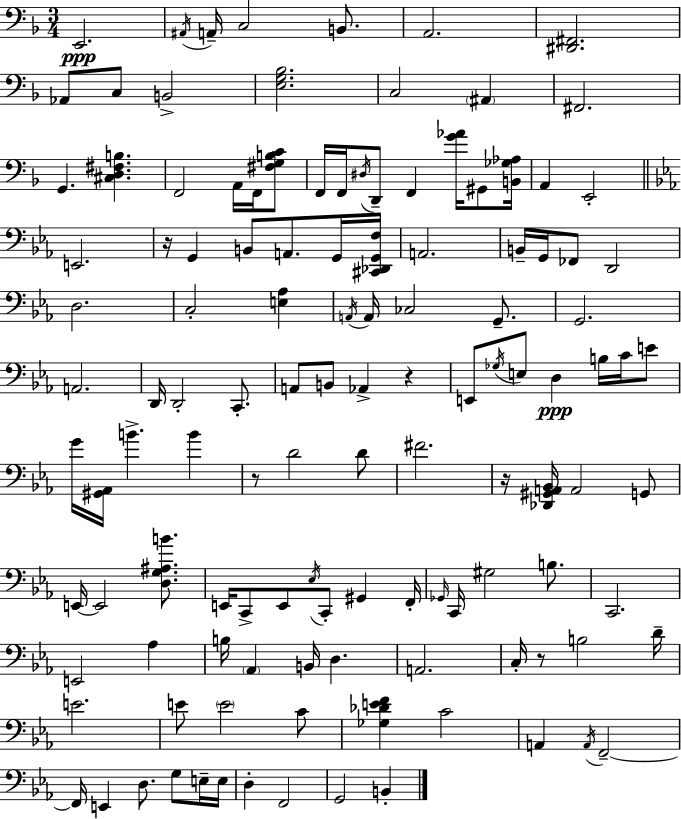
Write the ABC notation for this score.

X:1
T:
M:3/4
L:1/8
K:F clef=bass
!ppp!E,,6 | {/^A,,/2} !tenuto!=A,,/2 C,4 =B,,3/2 | A,,6 | [^D,,^F,,]6 |
_A,, C, !accent!=B,,4 | [E,G,B,]6 | C,4 ^A,,2 | ^F,,6 |
G,,3 [^C,D,^F,=B,]3 | F,,4 A,,/2 F,,/2 [^F,G,=B,C] | F,,/2 F,,/2 {/^D,/2} !tenuto!=D,, F,,2 [G_A]/2 ^G,, [=B,,_G,_A,]/2 | A,,2 .E,,4 ||
K:Eb clef=bass
=E,,6 | z/2 G,,2 =B,, =A,,3/2 G,,/2 [^C,,_D,,G,,F,]/2 | =A,,6 | !tenuto!=B,,/2 G,,/2 _F,, D,,4 |
D,6 | .C,4 [=E,A,]2 | {/=A,,/2} =A,,/2 _C,4 !tenuto!G,,3/2 | G,,6 |
=A,,6 | D,,/2 .D,,4 .C,,3/2 | =A,, =B,, !accent!_A,,2 z2 | =E,, {/_G,/2} =E, !ppp!D,2 =B,/2 C/2 =E |
G/2 [^G,,A,,]/2 !accent!=B3 =B2 | z D4 D | ^F6 | z/2 [_D,,^G,,=A,,B,,]/2 =A,,4 =G,, |
=E,,/2- =E,,4 [D,G,^A,=B]3/2 | =E,,/2 !accent!C,, =E,, {/_E,/2} .C,, ^G,,2 .F,,/2 | {_G,,/2} C,,/2 ^G,4 =B,3/2 | C,,6 |
=E,,4 A,2 | =B,/2 A,,2 =B,,/2 D,3 | =A,,6 | .C,/2 z =B,4 !tenuto!D/2 |
=E6 | =E =E4 C | [_G,_D=EF]2 C4 | =A,,2 {/=A,,/2} !tenuto!F,,4- |
F,,/2 =E,,2 D,3/2 G, !tenuto!=E,/2 =E,/2 | .D,2 F,,4 | G,,4 .=B,,2 |]